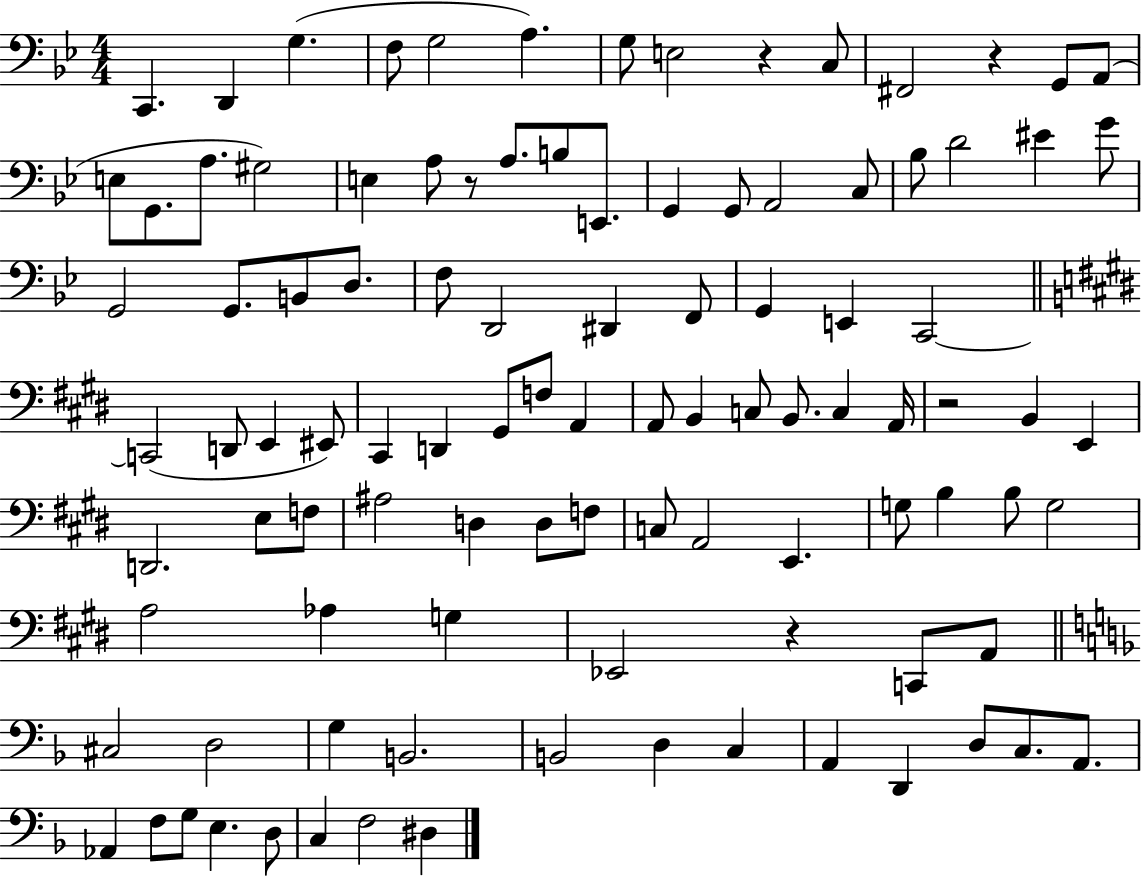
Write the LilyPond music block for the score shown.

{
  \clef bass
  \numericTimeSignature
  \time 4/4
  \key bes \major
  c,4. d,4 g4.( | f8 g2 a4.) | g8 e2 r4 c8 | fis,2 r4 g,8 a,8( | \break e8 g,8. a8. gis2) | e4 a8 r8 a8. b8 e,8. | g,4 g,8 a,2 c8 | bes8 d'2 eis'4 g'8 | \break g,2 g,8. b,8 d8. | f8 d,2 dis,4 f,8 | g,4 e,4 c,2~ | \bar "||" \break \key e \major c,2( d,8 e,4 eis,8) | cis,4 d,4 gis,8 f8 a,4 | a,8 b,4 c8 b,8. c4 a,16 | r2 b,4 e,4 | \break d,2. e8 f8 | ais2 d4 d8 f8 | c8 a,2 e,4. | g8 b4 b8 g2 | \break a2 aes4 g4 | ees,2 r4 c,8 a,8 | \bar "||" \break \key f \major cis2 d2 | g4 b,2. | b,2 d4 c4 | a,4 d,4 d8 c8. a,8. | \break aes,4 f8 g8 e4. d8 | c4 f2 dis4 | \bar "|."
}